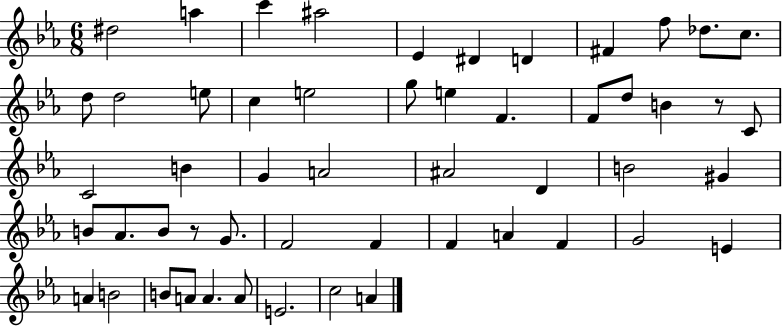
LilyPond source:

{
  \clef treble
  \numericTimeSignature
  \time 6/8
  \key ees \major
  dis''2 a''4 | c'''4 ais''2 | ees'4 dis'4 d'4 | fis'4 f''8 des''8. c''8. | \break d''8 d''2 e''8 | c''4 e''2 | g''8 e''4 f'4. | f'8 d''8 b'4 r8 c'8 | \break c'2 b'4 | g'4 a'2 | ais'2 d'4 | b'2 gis'4 | \break b'8 aes'8. b'8 r8 g'8. | f'2 f'4 | f'4 a'4 f'4 | g'2 e'4 | \break a'4 b'2 | b'8 a'8 a'4. a'8 | e'2. | c''2 a'4 | \break \bar "|."
}